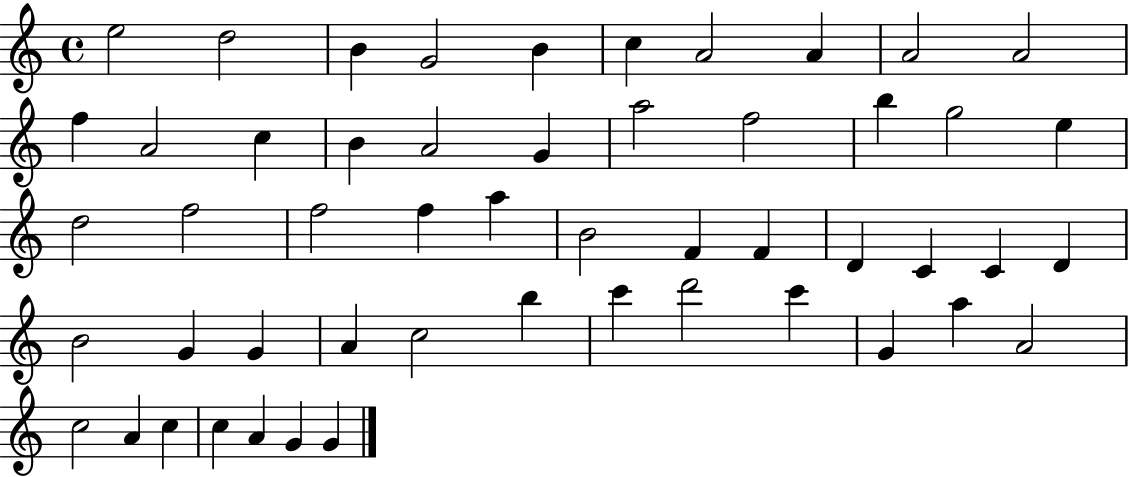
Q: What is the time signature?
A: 4/4